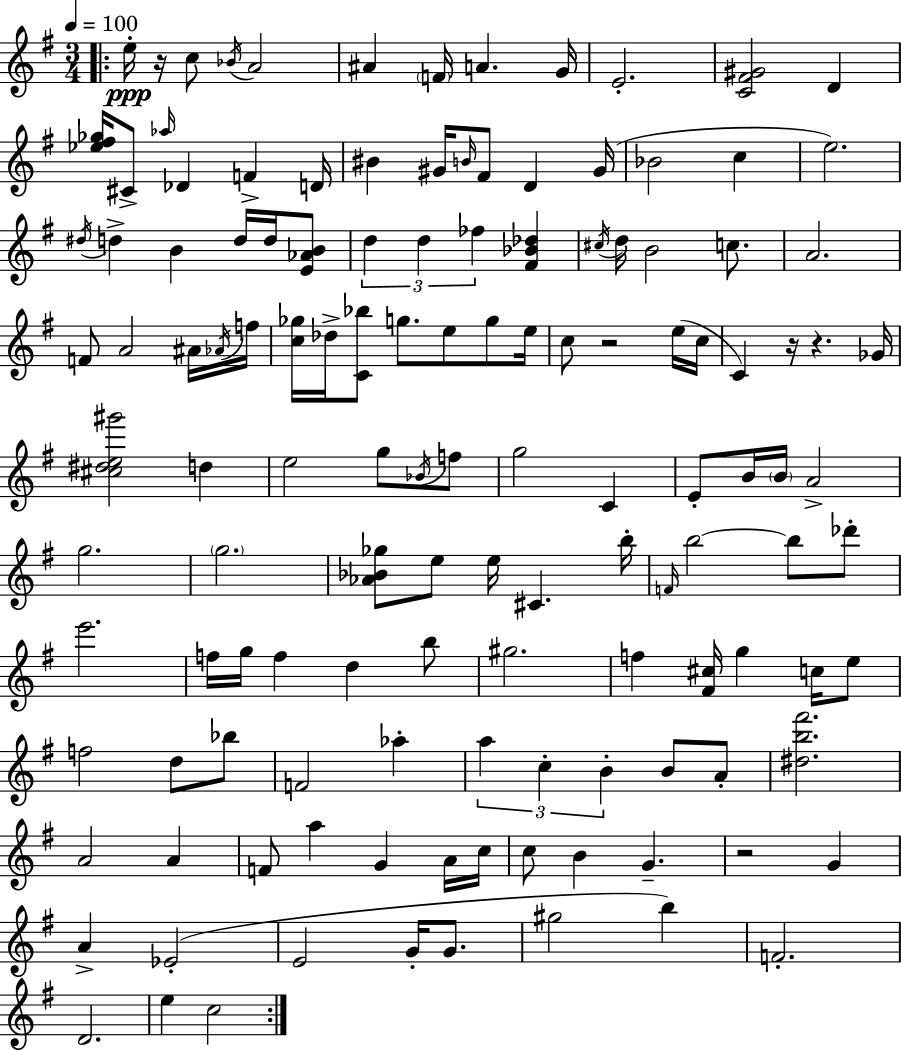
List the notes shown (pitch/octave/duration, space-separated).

E5/s R/s C5/e {Bb4/s} A4/h A#4/q F4/s A4/q. G4/s E4/h. [C4,F#4,G#4]/h D4/q [Eb5,F#5,Gb5]/s C#4/e {Ab5/s} Db4/q F4/q D4/s B#4/q G#4/s {B4/s} F#4/e D4/q G#4/s Bb4/h C5/q E5/h. {D#5/s} D5/q B4/q D5/s D5/s [E4,Ab4,B4]/e 3(D5/q D5/q Fb5/q) [F#4,Bb4,Db5]/q {C#5/s} D5/s B4/h C5/e. A4/h. F4/e A4/h A#4/s {Ab4/s} F5/s [C5,Gb5]/s Db5/s [C4,Bb5]/e G5/e. E5/e G5/e E5/s C5/e R/h E5/s C5/s C4/q R/s R/q. Gb4/s [C#5,D#5,E5,G#6]/h D5/q E5/h G5/e {Bb4/s} F5/e G5/h C4/q E4/e B4/s B4/s A4/h G5/h. G5/h. [Ab4,Bb4,Gb5]/e E5/e E5/s C#4/q. B5/s {F4/s} B5/h B5/e Db6/e E6/h. F5/s G5/s F5/q D5/q B5/e G#5/h. F5/q [F#4,C#5]/s G5/q C5/s E5/e F5/h D5/e Bb5/e F4/h Ab5/q 3(A5/q C5/q B4/q) B4/e A4/e [D#5,B5,F#6]/h. A4/h A4/q F4/e A5/q G4/q A4/s C5/s C5/e B4/q G4/q. R/h G4/q A4/q Eb4/h E4/h G4/s G4/e. G#5/h B5/q F4/h. D4/h. E5/q C5/h